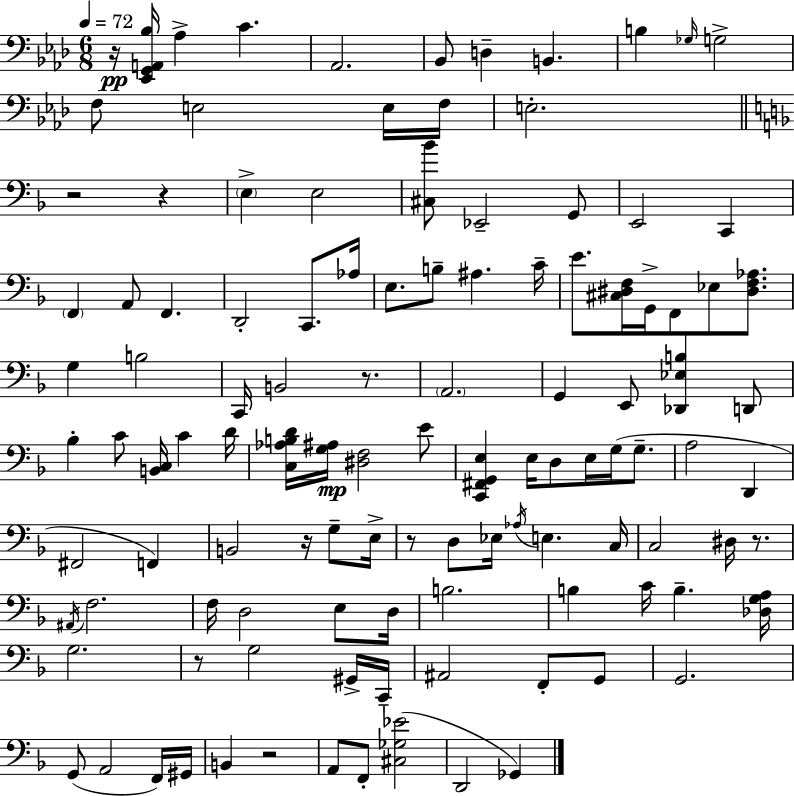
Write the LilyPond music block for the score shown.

{
  \clef bass
  \numericTimeSignature
  \time 6/8
  \key aes \major
  \tempo 4 = 72
  r16\pp <ees, g, a, bes>16 aes4-> c'4. | aes,2. | bes,8 d4-- b,4. | b4 \grace { ges16 } g2-> | \break f8 e2 e16 f16 | e2.-. | \bar "||" \break \key f \major r2 r4 | \parenthesize e4-> e2 | <cis bes'>8 ees,2-- g,8 | e,2 c,4 | \break \parenthesize f,4 a,8 f,4. | d,2-. c,8. aes16 | e8. b8-- ais4. c'16-- | e'8. <cis dis f>16 g,16-> f,8 ees8 <dis f aes>8. | \break g4 b2 | c,16 b,2 r8. | \parenthesize a,2. | g,4 e,8 <des, ees b>4 d,8 | \break bes4-. c'8 <b, c>16 c'4 d'16 | <c aes b d'>16 <g ais>16\mp <dis f>2 e'8 | <c, fis, g, e>4 e16 d8 e16 g16( g8.-- | a2 d,4 | \break fis,2 f,4) | b,2 r16 g8-- e16-> | r8 d8 ees16 \acciaccatura { aes16 } e4. c16 | c2 dis16 r8. | \break \acciaccatura { ais,16 } f2. | f16 d2 e8 d16 | b2. | b4 c'16 b4.-- <des g a>16 | \break g2. | r8 g2 gis,16-> c,16-- | ais,2 f,8-. g,8 | g,2. | \break g,8( a,2 f,16) gis,16 | b,4 r2 | a,8 f,8-. <cis ges ees'>2( | d,2 ges,4) | \break \bar "|."
}